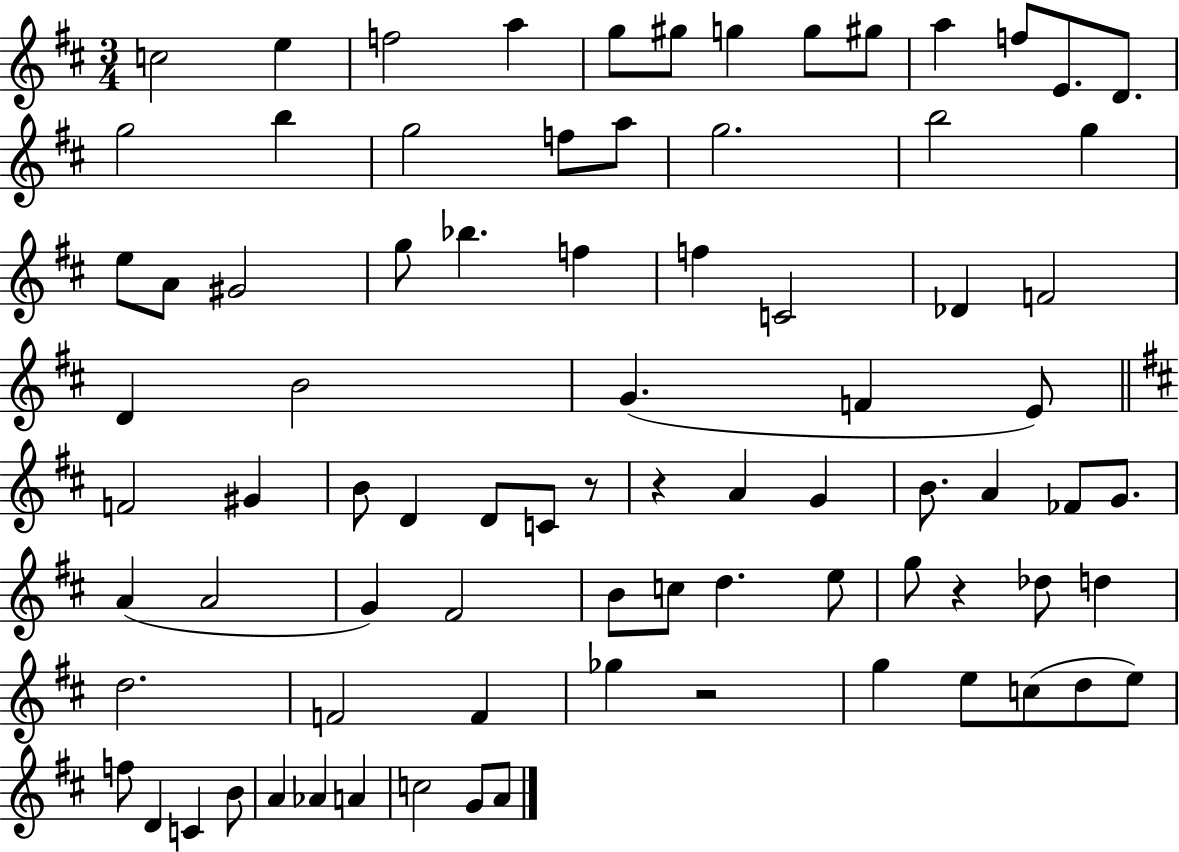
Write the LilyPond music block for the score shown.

{
  \clef treble
  \numericTimeSignature
  \time 3/4
  \key d \major
  c''2 e''4 | f''2 a''4 | g''8 gis''8 g''4 g''8 gis''8 | a''4 f''8 e'8. d'8. | \break g''2 b''4 | g''2 f''8 a''8 | g''2. | b''2 g''4 | \break e''8 a'8 gis'2 | g''8 bes''4. f''4 | f''4 c'2 | des'4 f'2 | \break d'4 b'2 | g'4.( f'4 e'8) | \bar "||" \break \key b \minor f'2 gis'4 | b'8 d'4 d'8 c'8 r8 | r4 a'4 g'4 | b'8. a'4 fes'8 g'8. | \break a'4( a'2 | g'4) fis'2 | b'8 c''8 d''4. e''8 | g''8 r4 des''8 d''4 | \break d''2. | f'2 f'4 | ges''4 r2 | g''4 e''8 c''8( d''8 e''8) | \break f''8 d'4 c'4 b'8 | a'4 aes'4 a'4 | c''2 g'8 a'8 | \bar "|."
}